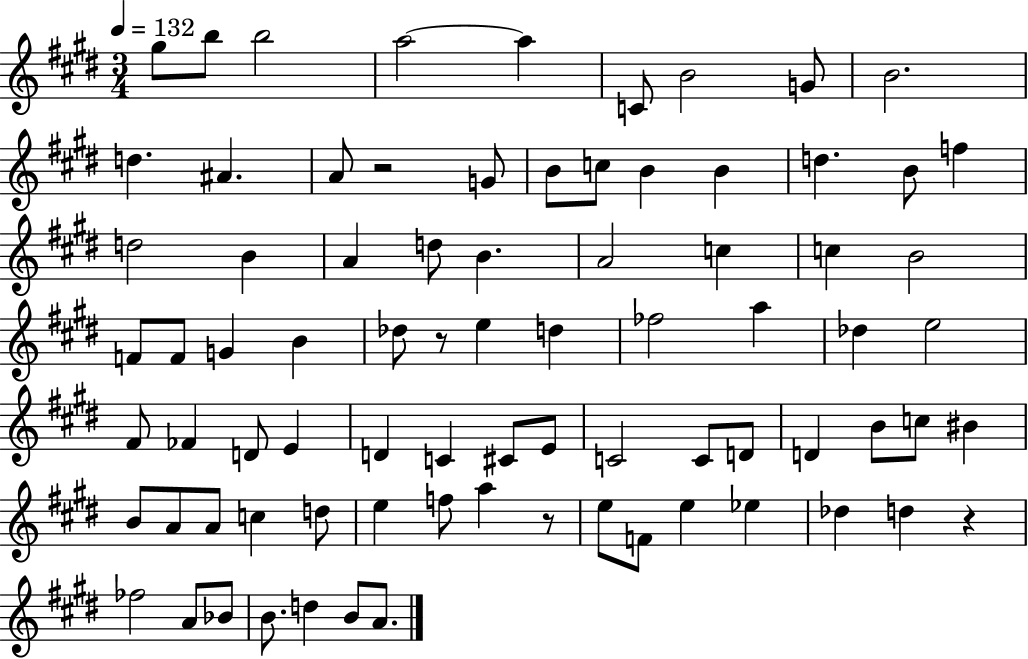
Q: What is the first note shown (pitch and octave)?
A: G#5